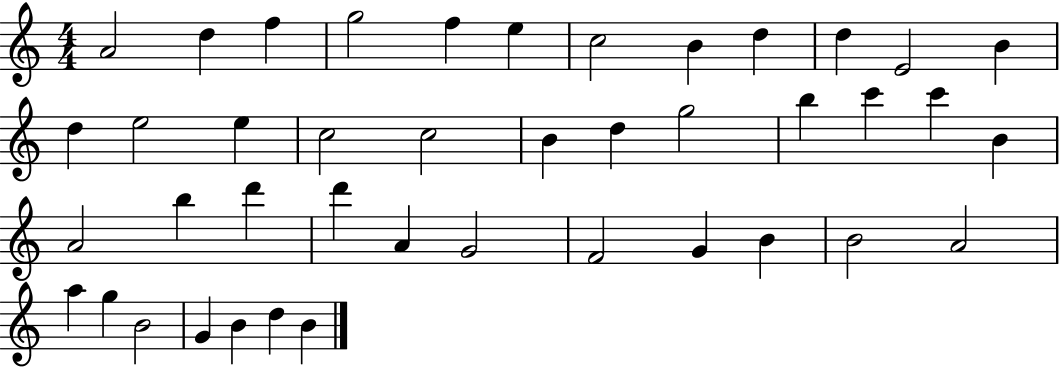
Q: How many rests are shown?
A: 0